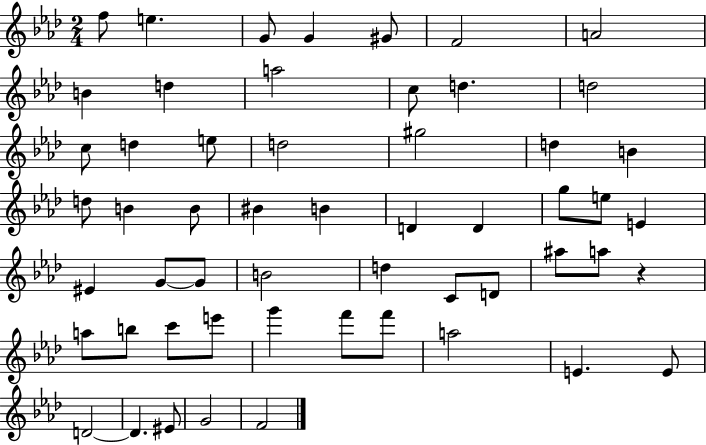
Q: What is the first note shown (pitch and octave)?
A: F5